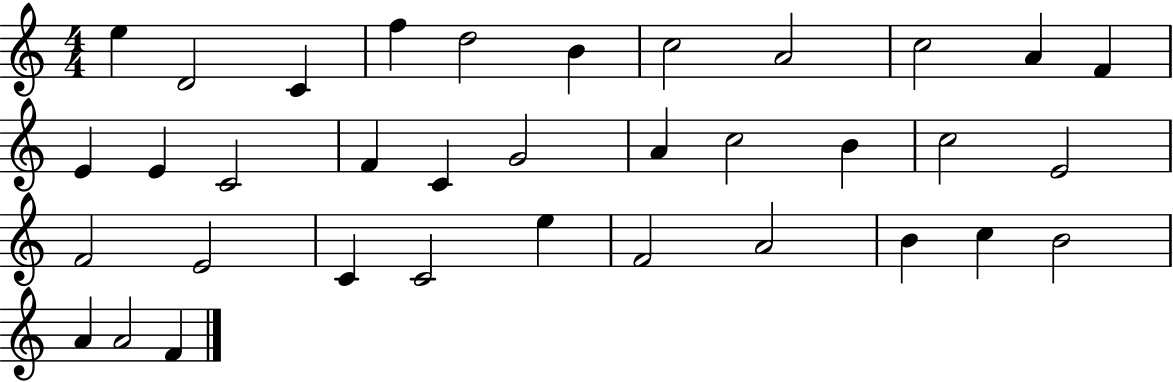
X:1
T:
M:4/4
L:1/8
K:C
e2 D4 C2 | f2 d4 B2 | c4 A4 | c4 A2 F2 |
E2 E2 C4 | F2 C2 G4 | A2 c4 B2 | c4 E4 |
F4 E4 | C2 C4 e2 | F4 A4 | B2 c2 B4 |
A2 A4 F2 |]